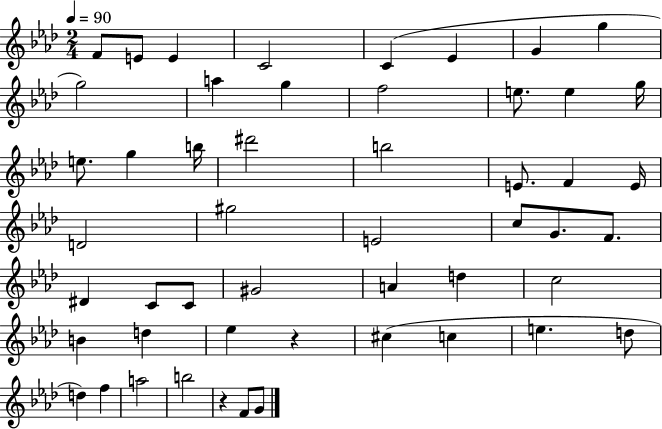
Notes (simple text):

F4/e E4/e E4/q C4/h C4/q Eb4/q G4/q G5/q G5/h A5/q G5/q F5/h E5/e. E5/q G5/s E5/e. G5/q B5/s D#6/h B5/h E4/e. F4/q E4/s D4/h G#5/h E4/h C5/e G4/e. F4/e. D#4/q C4/e C4/e G#4/h A4/q D5/q C5/h B4/q D5/q Eb5/q R/q C#5/q C5/q E5/q. D5/e D5/q F5/q A5/h B5/h R/q F4/e G4/e